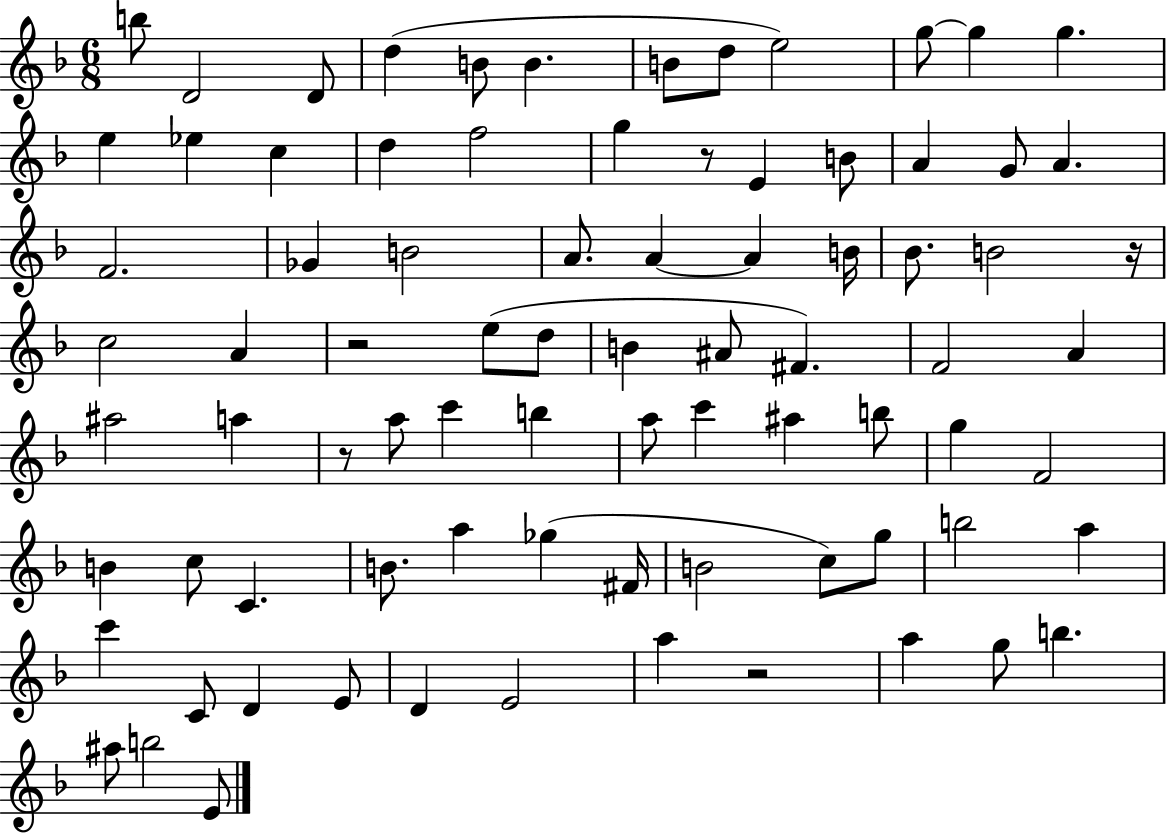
{
  \clef treble
  \numericTimeSignature
  \time 6/8
  \key f \major
  b''8 d'2 d'8 | d''4( b'8 b'4. | b'8 d''8 e''2) | g''8~ g''4 g''4. | \break e''4 ees''4 c''4 | d''4 f''2 | g''4 r8 e'4 b'8 | a'4 g'8 a'4. | \break f'2. | ges'4 b'2 | a'8. a'4~ a'4 b'16 | bes'8. b'2 r16 | \break c''2 a'4 | r2 e''8( d''8 | b'4 ais'8 fis'4.) | f'2 a'4 | \break ais''2 a''4 | r8 a''8 c'''4 b''4 | a''8 c'''4 ais''4 b''8 | g''4 f'2 | \break b'4 c''8 c'4. | b'8. a''4 ges''4( fis'16 | b'2 c''8) g''8 | b''2 a''4 | \break c'''4 c'8 d'4 e'8 | d'4 e'2 | a''4 r2 | a''4 g''8 b''4. | \break ais''8 b''2 e'8 | \bar "|."
}